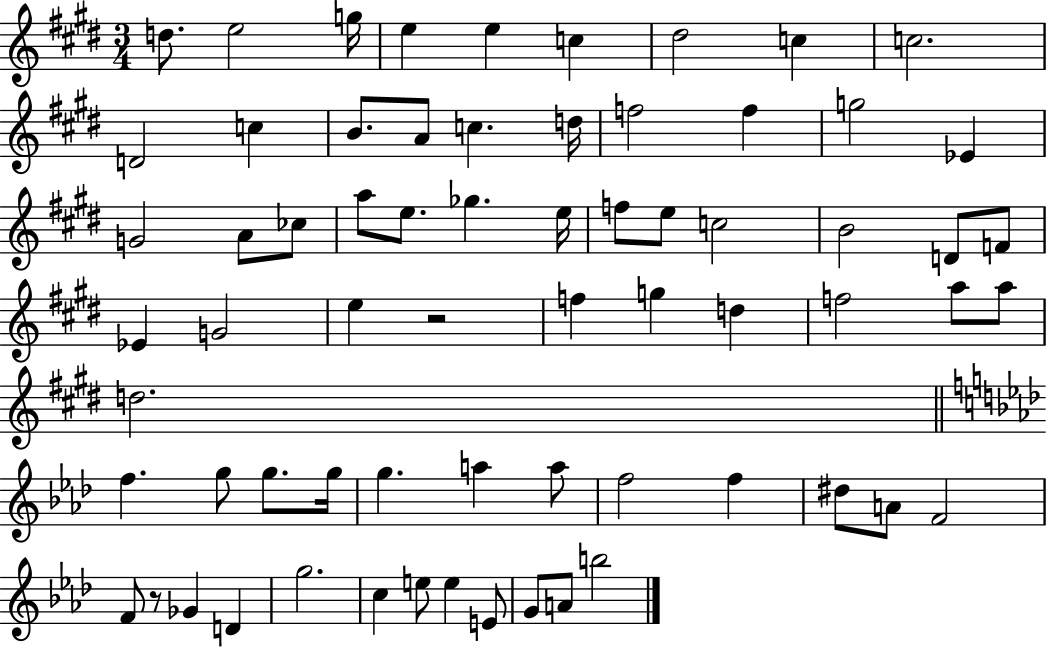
X:1
T:
M:3/4
L:1/8
K:E
=d3/2 e4 =g/2 | e2 e2 =c2 | d4 =c2 | =c6 |
=D4 =c2 | B3/2 A =c3 =d/2 | =f4 =f2 | =g4 _E2 |
=G4 A _c | a e3/2 _g3 e/2 | =f e =c4 | B4 =D =F |
_E2 =G4 | e2 z4 | =f2 =g2 =d2 | =f4 a a |
=d6 ||
K:Ab
f3 g g3/2 g/2 | g3 =a2 =a | f4 f2 | ^d =A F4 |
F z _G2 =D2 | g6 | c2 =e =e2 =E | G =A =b4 |]